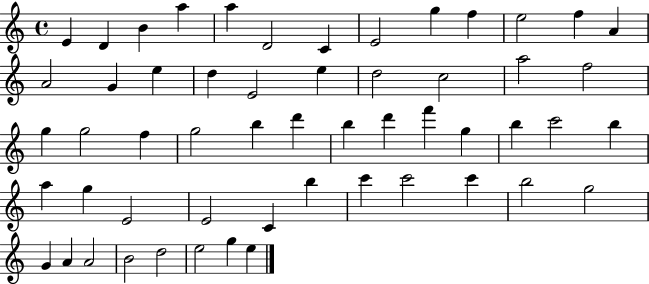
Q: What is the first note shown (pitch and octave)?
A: E4